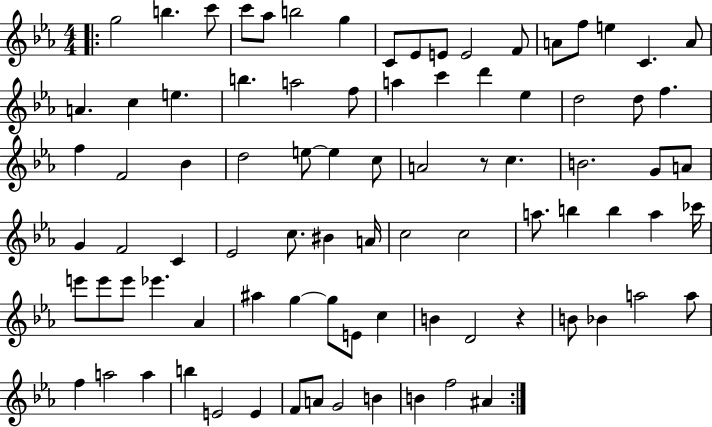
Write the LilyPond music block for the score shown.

{
  \clef treble
  \numericTimeSignature
  \time 4/4
  \key ees \major
  \repeat volta 2 { \bar ".|:" g''2 b''4. c'''8 | c'''8 aes''8 b''2 g''4 | c'8 ees'8 e'8 e'2 f'8 | a'8 f''8 e''4 c'4. a'8 | \break a'4. c''4 e''4. | b''4. a''2 f''8 | a''4 c'''4 d'''4 ees''4 | d''2 d''8 f''4. | \break f''4 f'2 bes'4 | d''2 e''8~ e''4 c''8 | a'2 r8 c''4. | b'2. g'8 a'8 | \break g'4 f'2 c'4 | ees'2 c''8. bis'4 a'16 | c''2 c''2 | a''8. b''4 b''4 a''4 ces'''16 | \break e'''8 e'''8 e'''8 ees'''4. aes'4 | ais''4 g''4~ g''8 e'8 c''4 | b'4 d'2 r4 | b'8 bes'4 a''2 a''8 | \break f''4 a''2 a''4 | b''4 e'2 e'4 | f'8 a'8 g'2 b'4 | b'4 f''2 ais'4 | \break }
}